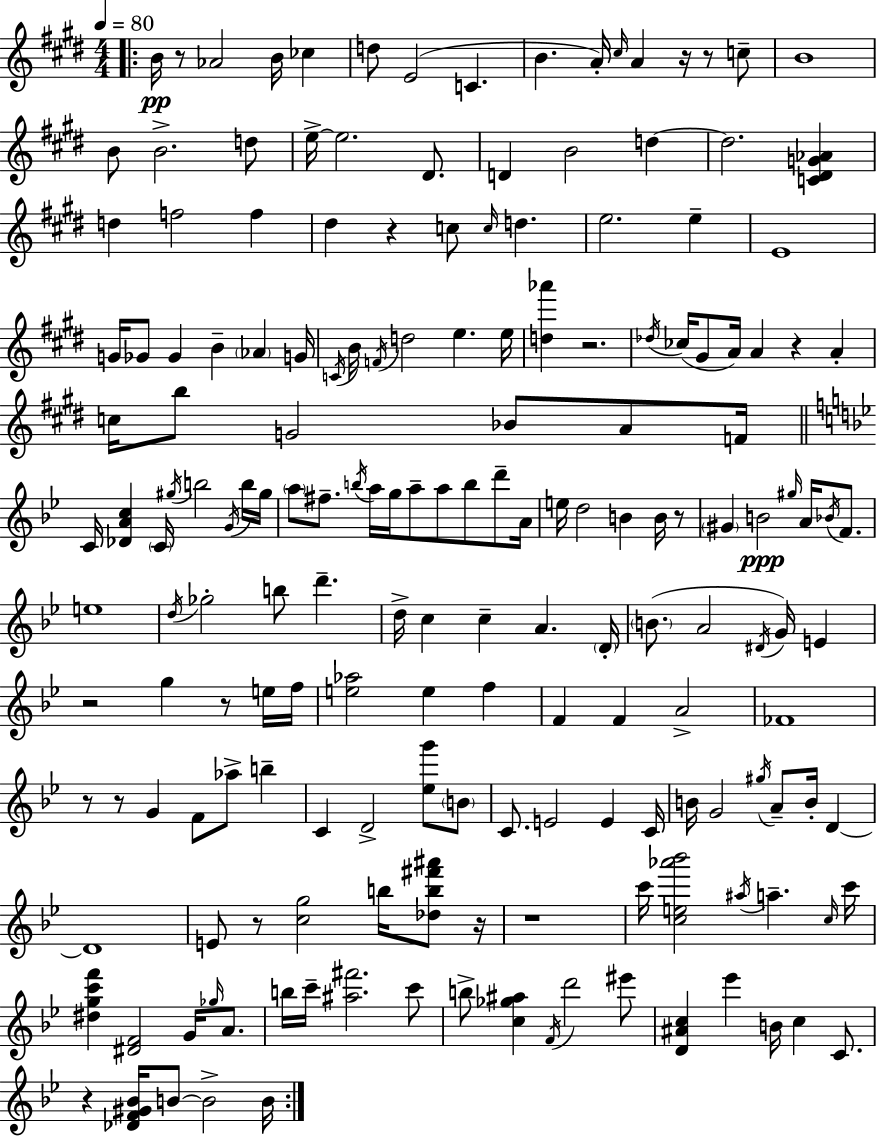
{
  \clef treble
  \numericTimeSignature
  \time 4/4
  \key e \major
  \tempo 4 = 80
  \repeat volta 2 { \bar ".|:" b'16\pp r8 aes'2 b'16 ces''4 | d''8 e'2( c'4. | b'4. a'16-.) \grace { cis''16 } a'4 r16 r8 c''8-- | b'1 | \break b'8 b'2.-> d''8 | e''16->~ e''2. dis'8. | d'4 b'2 d''4~ | d''2. <c' dis' g' aes'>4 | \break d''4 f''2 f''4 | dis''4 r4 c''8 \grace { c''16 } d''4. | e''2. e''4-- | e'1 | \break g'16 ges'8 ges'4 b'4-- \parenthesize aes'4 g'16 | \acciaccatura { c'16 } b'16 \acciaccatura { f'16 } d''2 e''4. e''16 | <d'' aes'''>4 r2. | \acciaccatura { des''16 }( ces''16 gis'8 a'16) a'4 r4 a'4-. | \break c''16 b''8 g'2 bes'8 a'8 f'16 | \bar "||" \break \key bes \major c'16 <des' a' c''>4 \parenthesize c'16 \acciaccatura { gis''16 } b''2 \acciaccatura { g'16 } b''16 gis''16 | \parenthesize a''8 fis''8.-- \acciaccatura { b''16 } a''16 g''16 a''8-- a''8 b''8 d'''8-- a'16 | e''16 d''2 b'4 b'16 r8 | \parenthesize gis'4 b'2\ppp \grace { gis''16 } a'16 \acciaccatura { bes'16 } f'8. | \break e''1 | \acciaccatura { d''16 } ges''2-. b''8 d'''4.-- | d''16-> c''4 c''4-- a'4. \parenthesize d'16-. | \parenthesize b'8.( a'2 \acciaccatura { dis'16 } g'16) e'4 | \break r2 g''4 r8 e''16 f''16 | <e'' aes''>2 e''4 f''4 | f'4 f'4 a'2-> | fes'1 | \break r8 r8 g'4 f'8 aes''8-> b''4-- | c'4 d'2-> <ees'' g'''>8 \parenthesize b'8 | c'8. e'2 e'4 c'16 | b'16 g'2 \acciaccatura { gis''16 } a'8-- b'16-. d'4~ | \break d'1 | e'8 r8 <c'' g''>2 b''16 <des'' b'' fis''' ais'''>8 r16 | r1 | c'''16 <c'' e'' aes''' bes'''>2 \acciaccatura { ais''16 } a''4.-- \grace { c''16 } c'''16 | \break <dis'' g'' c''' f'''>4 <dis' f'>2 g'16 \grace { ges''16 } a'8. | b''16 c'''16-- <ais'' fis'''>2. c'''8 | b''8-> <c'' ges'' ais''>4 \acciaccatura { f'16 } d'''2 eis'''8 | <d' ais' c''>4 ees'''4 b'16 c''4 c'8. | \break r4 <des' f' gis' bes'>16 b'8~ b'2-> b'16 | }
}